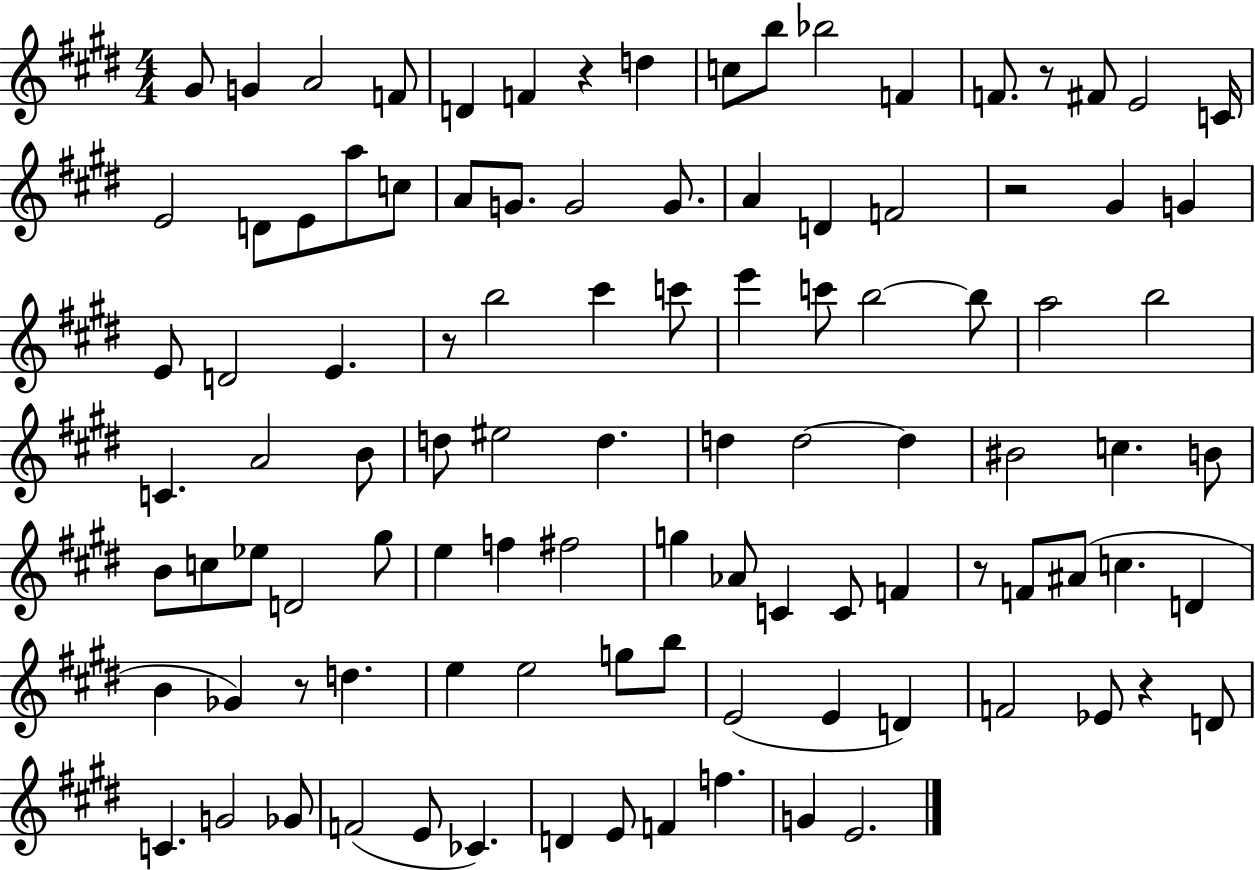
{
  \clef treble
  \numericTimeSignature
  \time 4/4
  \key e \major
  gis'8 g'4 a'2 f'8 | d'4 f'4 r4 d''4 | c''8 b''8 bes''2 f'4 | f'8. r8 fis'8 e'2 c'16 | \break e'2 d'8 e'8 a''8 c''8 | a'8 g'8. g'2 g'8. | a'4 d'4 f'2 | r2 gis'4 g'4 | \break e'8 d'2 e'4. | r8 b''2 cis'''4 c'''8 | e'''4 c'''8 b''2~ b''8 | a''2 b''2 | \break c'4. a'2 b'8 | d''8 eis''2 d''4. | d''4 d''2~ d''4 | bis'2 c''4. b'8 | \break b'8 c''8 ees''8 d'2 gis''8 | e''4 f''4 fis''2 | g''4 aes'8 c'4 c'8 f'4 | r8 f'8 ais'8( c''4. d'4 | \break b'4 ges'4) r8 d''4. | e''4 e''2 g''8 b''8 | e'2( e'4 d'4) | f'2 ees'8 r4 d'8 | \break c'4. g'2 ges'8 | f'2( e'8 ces'4.) | d'4 e'8 f'4 f''4. | g'4 e'2. | \break \bar "|."
}